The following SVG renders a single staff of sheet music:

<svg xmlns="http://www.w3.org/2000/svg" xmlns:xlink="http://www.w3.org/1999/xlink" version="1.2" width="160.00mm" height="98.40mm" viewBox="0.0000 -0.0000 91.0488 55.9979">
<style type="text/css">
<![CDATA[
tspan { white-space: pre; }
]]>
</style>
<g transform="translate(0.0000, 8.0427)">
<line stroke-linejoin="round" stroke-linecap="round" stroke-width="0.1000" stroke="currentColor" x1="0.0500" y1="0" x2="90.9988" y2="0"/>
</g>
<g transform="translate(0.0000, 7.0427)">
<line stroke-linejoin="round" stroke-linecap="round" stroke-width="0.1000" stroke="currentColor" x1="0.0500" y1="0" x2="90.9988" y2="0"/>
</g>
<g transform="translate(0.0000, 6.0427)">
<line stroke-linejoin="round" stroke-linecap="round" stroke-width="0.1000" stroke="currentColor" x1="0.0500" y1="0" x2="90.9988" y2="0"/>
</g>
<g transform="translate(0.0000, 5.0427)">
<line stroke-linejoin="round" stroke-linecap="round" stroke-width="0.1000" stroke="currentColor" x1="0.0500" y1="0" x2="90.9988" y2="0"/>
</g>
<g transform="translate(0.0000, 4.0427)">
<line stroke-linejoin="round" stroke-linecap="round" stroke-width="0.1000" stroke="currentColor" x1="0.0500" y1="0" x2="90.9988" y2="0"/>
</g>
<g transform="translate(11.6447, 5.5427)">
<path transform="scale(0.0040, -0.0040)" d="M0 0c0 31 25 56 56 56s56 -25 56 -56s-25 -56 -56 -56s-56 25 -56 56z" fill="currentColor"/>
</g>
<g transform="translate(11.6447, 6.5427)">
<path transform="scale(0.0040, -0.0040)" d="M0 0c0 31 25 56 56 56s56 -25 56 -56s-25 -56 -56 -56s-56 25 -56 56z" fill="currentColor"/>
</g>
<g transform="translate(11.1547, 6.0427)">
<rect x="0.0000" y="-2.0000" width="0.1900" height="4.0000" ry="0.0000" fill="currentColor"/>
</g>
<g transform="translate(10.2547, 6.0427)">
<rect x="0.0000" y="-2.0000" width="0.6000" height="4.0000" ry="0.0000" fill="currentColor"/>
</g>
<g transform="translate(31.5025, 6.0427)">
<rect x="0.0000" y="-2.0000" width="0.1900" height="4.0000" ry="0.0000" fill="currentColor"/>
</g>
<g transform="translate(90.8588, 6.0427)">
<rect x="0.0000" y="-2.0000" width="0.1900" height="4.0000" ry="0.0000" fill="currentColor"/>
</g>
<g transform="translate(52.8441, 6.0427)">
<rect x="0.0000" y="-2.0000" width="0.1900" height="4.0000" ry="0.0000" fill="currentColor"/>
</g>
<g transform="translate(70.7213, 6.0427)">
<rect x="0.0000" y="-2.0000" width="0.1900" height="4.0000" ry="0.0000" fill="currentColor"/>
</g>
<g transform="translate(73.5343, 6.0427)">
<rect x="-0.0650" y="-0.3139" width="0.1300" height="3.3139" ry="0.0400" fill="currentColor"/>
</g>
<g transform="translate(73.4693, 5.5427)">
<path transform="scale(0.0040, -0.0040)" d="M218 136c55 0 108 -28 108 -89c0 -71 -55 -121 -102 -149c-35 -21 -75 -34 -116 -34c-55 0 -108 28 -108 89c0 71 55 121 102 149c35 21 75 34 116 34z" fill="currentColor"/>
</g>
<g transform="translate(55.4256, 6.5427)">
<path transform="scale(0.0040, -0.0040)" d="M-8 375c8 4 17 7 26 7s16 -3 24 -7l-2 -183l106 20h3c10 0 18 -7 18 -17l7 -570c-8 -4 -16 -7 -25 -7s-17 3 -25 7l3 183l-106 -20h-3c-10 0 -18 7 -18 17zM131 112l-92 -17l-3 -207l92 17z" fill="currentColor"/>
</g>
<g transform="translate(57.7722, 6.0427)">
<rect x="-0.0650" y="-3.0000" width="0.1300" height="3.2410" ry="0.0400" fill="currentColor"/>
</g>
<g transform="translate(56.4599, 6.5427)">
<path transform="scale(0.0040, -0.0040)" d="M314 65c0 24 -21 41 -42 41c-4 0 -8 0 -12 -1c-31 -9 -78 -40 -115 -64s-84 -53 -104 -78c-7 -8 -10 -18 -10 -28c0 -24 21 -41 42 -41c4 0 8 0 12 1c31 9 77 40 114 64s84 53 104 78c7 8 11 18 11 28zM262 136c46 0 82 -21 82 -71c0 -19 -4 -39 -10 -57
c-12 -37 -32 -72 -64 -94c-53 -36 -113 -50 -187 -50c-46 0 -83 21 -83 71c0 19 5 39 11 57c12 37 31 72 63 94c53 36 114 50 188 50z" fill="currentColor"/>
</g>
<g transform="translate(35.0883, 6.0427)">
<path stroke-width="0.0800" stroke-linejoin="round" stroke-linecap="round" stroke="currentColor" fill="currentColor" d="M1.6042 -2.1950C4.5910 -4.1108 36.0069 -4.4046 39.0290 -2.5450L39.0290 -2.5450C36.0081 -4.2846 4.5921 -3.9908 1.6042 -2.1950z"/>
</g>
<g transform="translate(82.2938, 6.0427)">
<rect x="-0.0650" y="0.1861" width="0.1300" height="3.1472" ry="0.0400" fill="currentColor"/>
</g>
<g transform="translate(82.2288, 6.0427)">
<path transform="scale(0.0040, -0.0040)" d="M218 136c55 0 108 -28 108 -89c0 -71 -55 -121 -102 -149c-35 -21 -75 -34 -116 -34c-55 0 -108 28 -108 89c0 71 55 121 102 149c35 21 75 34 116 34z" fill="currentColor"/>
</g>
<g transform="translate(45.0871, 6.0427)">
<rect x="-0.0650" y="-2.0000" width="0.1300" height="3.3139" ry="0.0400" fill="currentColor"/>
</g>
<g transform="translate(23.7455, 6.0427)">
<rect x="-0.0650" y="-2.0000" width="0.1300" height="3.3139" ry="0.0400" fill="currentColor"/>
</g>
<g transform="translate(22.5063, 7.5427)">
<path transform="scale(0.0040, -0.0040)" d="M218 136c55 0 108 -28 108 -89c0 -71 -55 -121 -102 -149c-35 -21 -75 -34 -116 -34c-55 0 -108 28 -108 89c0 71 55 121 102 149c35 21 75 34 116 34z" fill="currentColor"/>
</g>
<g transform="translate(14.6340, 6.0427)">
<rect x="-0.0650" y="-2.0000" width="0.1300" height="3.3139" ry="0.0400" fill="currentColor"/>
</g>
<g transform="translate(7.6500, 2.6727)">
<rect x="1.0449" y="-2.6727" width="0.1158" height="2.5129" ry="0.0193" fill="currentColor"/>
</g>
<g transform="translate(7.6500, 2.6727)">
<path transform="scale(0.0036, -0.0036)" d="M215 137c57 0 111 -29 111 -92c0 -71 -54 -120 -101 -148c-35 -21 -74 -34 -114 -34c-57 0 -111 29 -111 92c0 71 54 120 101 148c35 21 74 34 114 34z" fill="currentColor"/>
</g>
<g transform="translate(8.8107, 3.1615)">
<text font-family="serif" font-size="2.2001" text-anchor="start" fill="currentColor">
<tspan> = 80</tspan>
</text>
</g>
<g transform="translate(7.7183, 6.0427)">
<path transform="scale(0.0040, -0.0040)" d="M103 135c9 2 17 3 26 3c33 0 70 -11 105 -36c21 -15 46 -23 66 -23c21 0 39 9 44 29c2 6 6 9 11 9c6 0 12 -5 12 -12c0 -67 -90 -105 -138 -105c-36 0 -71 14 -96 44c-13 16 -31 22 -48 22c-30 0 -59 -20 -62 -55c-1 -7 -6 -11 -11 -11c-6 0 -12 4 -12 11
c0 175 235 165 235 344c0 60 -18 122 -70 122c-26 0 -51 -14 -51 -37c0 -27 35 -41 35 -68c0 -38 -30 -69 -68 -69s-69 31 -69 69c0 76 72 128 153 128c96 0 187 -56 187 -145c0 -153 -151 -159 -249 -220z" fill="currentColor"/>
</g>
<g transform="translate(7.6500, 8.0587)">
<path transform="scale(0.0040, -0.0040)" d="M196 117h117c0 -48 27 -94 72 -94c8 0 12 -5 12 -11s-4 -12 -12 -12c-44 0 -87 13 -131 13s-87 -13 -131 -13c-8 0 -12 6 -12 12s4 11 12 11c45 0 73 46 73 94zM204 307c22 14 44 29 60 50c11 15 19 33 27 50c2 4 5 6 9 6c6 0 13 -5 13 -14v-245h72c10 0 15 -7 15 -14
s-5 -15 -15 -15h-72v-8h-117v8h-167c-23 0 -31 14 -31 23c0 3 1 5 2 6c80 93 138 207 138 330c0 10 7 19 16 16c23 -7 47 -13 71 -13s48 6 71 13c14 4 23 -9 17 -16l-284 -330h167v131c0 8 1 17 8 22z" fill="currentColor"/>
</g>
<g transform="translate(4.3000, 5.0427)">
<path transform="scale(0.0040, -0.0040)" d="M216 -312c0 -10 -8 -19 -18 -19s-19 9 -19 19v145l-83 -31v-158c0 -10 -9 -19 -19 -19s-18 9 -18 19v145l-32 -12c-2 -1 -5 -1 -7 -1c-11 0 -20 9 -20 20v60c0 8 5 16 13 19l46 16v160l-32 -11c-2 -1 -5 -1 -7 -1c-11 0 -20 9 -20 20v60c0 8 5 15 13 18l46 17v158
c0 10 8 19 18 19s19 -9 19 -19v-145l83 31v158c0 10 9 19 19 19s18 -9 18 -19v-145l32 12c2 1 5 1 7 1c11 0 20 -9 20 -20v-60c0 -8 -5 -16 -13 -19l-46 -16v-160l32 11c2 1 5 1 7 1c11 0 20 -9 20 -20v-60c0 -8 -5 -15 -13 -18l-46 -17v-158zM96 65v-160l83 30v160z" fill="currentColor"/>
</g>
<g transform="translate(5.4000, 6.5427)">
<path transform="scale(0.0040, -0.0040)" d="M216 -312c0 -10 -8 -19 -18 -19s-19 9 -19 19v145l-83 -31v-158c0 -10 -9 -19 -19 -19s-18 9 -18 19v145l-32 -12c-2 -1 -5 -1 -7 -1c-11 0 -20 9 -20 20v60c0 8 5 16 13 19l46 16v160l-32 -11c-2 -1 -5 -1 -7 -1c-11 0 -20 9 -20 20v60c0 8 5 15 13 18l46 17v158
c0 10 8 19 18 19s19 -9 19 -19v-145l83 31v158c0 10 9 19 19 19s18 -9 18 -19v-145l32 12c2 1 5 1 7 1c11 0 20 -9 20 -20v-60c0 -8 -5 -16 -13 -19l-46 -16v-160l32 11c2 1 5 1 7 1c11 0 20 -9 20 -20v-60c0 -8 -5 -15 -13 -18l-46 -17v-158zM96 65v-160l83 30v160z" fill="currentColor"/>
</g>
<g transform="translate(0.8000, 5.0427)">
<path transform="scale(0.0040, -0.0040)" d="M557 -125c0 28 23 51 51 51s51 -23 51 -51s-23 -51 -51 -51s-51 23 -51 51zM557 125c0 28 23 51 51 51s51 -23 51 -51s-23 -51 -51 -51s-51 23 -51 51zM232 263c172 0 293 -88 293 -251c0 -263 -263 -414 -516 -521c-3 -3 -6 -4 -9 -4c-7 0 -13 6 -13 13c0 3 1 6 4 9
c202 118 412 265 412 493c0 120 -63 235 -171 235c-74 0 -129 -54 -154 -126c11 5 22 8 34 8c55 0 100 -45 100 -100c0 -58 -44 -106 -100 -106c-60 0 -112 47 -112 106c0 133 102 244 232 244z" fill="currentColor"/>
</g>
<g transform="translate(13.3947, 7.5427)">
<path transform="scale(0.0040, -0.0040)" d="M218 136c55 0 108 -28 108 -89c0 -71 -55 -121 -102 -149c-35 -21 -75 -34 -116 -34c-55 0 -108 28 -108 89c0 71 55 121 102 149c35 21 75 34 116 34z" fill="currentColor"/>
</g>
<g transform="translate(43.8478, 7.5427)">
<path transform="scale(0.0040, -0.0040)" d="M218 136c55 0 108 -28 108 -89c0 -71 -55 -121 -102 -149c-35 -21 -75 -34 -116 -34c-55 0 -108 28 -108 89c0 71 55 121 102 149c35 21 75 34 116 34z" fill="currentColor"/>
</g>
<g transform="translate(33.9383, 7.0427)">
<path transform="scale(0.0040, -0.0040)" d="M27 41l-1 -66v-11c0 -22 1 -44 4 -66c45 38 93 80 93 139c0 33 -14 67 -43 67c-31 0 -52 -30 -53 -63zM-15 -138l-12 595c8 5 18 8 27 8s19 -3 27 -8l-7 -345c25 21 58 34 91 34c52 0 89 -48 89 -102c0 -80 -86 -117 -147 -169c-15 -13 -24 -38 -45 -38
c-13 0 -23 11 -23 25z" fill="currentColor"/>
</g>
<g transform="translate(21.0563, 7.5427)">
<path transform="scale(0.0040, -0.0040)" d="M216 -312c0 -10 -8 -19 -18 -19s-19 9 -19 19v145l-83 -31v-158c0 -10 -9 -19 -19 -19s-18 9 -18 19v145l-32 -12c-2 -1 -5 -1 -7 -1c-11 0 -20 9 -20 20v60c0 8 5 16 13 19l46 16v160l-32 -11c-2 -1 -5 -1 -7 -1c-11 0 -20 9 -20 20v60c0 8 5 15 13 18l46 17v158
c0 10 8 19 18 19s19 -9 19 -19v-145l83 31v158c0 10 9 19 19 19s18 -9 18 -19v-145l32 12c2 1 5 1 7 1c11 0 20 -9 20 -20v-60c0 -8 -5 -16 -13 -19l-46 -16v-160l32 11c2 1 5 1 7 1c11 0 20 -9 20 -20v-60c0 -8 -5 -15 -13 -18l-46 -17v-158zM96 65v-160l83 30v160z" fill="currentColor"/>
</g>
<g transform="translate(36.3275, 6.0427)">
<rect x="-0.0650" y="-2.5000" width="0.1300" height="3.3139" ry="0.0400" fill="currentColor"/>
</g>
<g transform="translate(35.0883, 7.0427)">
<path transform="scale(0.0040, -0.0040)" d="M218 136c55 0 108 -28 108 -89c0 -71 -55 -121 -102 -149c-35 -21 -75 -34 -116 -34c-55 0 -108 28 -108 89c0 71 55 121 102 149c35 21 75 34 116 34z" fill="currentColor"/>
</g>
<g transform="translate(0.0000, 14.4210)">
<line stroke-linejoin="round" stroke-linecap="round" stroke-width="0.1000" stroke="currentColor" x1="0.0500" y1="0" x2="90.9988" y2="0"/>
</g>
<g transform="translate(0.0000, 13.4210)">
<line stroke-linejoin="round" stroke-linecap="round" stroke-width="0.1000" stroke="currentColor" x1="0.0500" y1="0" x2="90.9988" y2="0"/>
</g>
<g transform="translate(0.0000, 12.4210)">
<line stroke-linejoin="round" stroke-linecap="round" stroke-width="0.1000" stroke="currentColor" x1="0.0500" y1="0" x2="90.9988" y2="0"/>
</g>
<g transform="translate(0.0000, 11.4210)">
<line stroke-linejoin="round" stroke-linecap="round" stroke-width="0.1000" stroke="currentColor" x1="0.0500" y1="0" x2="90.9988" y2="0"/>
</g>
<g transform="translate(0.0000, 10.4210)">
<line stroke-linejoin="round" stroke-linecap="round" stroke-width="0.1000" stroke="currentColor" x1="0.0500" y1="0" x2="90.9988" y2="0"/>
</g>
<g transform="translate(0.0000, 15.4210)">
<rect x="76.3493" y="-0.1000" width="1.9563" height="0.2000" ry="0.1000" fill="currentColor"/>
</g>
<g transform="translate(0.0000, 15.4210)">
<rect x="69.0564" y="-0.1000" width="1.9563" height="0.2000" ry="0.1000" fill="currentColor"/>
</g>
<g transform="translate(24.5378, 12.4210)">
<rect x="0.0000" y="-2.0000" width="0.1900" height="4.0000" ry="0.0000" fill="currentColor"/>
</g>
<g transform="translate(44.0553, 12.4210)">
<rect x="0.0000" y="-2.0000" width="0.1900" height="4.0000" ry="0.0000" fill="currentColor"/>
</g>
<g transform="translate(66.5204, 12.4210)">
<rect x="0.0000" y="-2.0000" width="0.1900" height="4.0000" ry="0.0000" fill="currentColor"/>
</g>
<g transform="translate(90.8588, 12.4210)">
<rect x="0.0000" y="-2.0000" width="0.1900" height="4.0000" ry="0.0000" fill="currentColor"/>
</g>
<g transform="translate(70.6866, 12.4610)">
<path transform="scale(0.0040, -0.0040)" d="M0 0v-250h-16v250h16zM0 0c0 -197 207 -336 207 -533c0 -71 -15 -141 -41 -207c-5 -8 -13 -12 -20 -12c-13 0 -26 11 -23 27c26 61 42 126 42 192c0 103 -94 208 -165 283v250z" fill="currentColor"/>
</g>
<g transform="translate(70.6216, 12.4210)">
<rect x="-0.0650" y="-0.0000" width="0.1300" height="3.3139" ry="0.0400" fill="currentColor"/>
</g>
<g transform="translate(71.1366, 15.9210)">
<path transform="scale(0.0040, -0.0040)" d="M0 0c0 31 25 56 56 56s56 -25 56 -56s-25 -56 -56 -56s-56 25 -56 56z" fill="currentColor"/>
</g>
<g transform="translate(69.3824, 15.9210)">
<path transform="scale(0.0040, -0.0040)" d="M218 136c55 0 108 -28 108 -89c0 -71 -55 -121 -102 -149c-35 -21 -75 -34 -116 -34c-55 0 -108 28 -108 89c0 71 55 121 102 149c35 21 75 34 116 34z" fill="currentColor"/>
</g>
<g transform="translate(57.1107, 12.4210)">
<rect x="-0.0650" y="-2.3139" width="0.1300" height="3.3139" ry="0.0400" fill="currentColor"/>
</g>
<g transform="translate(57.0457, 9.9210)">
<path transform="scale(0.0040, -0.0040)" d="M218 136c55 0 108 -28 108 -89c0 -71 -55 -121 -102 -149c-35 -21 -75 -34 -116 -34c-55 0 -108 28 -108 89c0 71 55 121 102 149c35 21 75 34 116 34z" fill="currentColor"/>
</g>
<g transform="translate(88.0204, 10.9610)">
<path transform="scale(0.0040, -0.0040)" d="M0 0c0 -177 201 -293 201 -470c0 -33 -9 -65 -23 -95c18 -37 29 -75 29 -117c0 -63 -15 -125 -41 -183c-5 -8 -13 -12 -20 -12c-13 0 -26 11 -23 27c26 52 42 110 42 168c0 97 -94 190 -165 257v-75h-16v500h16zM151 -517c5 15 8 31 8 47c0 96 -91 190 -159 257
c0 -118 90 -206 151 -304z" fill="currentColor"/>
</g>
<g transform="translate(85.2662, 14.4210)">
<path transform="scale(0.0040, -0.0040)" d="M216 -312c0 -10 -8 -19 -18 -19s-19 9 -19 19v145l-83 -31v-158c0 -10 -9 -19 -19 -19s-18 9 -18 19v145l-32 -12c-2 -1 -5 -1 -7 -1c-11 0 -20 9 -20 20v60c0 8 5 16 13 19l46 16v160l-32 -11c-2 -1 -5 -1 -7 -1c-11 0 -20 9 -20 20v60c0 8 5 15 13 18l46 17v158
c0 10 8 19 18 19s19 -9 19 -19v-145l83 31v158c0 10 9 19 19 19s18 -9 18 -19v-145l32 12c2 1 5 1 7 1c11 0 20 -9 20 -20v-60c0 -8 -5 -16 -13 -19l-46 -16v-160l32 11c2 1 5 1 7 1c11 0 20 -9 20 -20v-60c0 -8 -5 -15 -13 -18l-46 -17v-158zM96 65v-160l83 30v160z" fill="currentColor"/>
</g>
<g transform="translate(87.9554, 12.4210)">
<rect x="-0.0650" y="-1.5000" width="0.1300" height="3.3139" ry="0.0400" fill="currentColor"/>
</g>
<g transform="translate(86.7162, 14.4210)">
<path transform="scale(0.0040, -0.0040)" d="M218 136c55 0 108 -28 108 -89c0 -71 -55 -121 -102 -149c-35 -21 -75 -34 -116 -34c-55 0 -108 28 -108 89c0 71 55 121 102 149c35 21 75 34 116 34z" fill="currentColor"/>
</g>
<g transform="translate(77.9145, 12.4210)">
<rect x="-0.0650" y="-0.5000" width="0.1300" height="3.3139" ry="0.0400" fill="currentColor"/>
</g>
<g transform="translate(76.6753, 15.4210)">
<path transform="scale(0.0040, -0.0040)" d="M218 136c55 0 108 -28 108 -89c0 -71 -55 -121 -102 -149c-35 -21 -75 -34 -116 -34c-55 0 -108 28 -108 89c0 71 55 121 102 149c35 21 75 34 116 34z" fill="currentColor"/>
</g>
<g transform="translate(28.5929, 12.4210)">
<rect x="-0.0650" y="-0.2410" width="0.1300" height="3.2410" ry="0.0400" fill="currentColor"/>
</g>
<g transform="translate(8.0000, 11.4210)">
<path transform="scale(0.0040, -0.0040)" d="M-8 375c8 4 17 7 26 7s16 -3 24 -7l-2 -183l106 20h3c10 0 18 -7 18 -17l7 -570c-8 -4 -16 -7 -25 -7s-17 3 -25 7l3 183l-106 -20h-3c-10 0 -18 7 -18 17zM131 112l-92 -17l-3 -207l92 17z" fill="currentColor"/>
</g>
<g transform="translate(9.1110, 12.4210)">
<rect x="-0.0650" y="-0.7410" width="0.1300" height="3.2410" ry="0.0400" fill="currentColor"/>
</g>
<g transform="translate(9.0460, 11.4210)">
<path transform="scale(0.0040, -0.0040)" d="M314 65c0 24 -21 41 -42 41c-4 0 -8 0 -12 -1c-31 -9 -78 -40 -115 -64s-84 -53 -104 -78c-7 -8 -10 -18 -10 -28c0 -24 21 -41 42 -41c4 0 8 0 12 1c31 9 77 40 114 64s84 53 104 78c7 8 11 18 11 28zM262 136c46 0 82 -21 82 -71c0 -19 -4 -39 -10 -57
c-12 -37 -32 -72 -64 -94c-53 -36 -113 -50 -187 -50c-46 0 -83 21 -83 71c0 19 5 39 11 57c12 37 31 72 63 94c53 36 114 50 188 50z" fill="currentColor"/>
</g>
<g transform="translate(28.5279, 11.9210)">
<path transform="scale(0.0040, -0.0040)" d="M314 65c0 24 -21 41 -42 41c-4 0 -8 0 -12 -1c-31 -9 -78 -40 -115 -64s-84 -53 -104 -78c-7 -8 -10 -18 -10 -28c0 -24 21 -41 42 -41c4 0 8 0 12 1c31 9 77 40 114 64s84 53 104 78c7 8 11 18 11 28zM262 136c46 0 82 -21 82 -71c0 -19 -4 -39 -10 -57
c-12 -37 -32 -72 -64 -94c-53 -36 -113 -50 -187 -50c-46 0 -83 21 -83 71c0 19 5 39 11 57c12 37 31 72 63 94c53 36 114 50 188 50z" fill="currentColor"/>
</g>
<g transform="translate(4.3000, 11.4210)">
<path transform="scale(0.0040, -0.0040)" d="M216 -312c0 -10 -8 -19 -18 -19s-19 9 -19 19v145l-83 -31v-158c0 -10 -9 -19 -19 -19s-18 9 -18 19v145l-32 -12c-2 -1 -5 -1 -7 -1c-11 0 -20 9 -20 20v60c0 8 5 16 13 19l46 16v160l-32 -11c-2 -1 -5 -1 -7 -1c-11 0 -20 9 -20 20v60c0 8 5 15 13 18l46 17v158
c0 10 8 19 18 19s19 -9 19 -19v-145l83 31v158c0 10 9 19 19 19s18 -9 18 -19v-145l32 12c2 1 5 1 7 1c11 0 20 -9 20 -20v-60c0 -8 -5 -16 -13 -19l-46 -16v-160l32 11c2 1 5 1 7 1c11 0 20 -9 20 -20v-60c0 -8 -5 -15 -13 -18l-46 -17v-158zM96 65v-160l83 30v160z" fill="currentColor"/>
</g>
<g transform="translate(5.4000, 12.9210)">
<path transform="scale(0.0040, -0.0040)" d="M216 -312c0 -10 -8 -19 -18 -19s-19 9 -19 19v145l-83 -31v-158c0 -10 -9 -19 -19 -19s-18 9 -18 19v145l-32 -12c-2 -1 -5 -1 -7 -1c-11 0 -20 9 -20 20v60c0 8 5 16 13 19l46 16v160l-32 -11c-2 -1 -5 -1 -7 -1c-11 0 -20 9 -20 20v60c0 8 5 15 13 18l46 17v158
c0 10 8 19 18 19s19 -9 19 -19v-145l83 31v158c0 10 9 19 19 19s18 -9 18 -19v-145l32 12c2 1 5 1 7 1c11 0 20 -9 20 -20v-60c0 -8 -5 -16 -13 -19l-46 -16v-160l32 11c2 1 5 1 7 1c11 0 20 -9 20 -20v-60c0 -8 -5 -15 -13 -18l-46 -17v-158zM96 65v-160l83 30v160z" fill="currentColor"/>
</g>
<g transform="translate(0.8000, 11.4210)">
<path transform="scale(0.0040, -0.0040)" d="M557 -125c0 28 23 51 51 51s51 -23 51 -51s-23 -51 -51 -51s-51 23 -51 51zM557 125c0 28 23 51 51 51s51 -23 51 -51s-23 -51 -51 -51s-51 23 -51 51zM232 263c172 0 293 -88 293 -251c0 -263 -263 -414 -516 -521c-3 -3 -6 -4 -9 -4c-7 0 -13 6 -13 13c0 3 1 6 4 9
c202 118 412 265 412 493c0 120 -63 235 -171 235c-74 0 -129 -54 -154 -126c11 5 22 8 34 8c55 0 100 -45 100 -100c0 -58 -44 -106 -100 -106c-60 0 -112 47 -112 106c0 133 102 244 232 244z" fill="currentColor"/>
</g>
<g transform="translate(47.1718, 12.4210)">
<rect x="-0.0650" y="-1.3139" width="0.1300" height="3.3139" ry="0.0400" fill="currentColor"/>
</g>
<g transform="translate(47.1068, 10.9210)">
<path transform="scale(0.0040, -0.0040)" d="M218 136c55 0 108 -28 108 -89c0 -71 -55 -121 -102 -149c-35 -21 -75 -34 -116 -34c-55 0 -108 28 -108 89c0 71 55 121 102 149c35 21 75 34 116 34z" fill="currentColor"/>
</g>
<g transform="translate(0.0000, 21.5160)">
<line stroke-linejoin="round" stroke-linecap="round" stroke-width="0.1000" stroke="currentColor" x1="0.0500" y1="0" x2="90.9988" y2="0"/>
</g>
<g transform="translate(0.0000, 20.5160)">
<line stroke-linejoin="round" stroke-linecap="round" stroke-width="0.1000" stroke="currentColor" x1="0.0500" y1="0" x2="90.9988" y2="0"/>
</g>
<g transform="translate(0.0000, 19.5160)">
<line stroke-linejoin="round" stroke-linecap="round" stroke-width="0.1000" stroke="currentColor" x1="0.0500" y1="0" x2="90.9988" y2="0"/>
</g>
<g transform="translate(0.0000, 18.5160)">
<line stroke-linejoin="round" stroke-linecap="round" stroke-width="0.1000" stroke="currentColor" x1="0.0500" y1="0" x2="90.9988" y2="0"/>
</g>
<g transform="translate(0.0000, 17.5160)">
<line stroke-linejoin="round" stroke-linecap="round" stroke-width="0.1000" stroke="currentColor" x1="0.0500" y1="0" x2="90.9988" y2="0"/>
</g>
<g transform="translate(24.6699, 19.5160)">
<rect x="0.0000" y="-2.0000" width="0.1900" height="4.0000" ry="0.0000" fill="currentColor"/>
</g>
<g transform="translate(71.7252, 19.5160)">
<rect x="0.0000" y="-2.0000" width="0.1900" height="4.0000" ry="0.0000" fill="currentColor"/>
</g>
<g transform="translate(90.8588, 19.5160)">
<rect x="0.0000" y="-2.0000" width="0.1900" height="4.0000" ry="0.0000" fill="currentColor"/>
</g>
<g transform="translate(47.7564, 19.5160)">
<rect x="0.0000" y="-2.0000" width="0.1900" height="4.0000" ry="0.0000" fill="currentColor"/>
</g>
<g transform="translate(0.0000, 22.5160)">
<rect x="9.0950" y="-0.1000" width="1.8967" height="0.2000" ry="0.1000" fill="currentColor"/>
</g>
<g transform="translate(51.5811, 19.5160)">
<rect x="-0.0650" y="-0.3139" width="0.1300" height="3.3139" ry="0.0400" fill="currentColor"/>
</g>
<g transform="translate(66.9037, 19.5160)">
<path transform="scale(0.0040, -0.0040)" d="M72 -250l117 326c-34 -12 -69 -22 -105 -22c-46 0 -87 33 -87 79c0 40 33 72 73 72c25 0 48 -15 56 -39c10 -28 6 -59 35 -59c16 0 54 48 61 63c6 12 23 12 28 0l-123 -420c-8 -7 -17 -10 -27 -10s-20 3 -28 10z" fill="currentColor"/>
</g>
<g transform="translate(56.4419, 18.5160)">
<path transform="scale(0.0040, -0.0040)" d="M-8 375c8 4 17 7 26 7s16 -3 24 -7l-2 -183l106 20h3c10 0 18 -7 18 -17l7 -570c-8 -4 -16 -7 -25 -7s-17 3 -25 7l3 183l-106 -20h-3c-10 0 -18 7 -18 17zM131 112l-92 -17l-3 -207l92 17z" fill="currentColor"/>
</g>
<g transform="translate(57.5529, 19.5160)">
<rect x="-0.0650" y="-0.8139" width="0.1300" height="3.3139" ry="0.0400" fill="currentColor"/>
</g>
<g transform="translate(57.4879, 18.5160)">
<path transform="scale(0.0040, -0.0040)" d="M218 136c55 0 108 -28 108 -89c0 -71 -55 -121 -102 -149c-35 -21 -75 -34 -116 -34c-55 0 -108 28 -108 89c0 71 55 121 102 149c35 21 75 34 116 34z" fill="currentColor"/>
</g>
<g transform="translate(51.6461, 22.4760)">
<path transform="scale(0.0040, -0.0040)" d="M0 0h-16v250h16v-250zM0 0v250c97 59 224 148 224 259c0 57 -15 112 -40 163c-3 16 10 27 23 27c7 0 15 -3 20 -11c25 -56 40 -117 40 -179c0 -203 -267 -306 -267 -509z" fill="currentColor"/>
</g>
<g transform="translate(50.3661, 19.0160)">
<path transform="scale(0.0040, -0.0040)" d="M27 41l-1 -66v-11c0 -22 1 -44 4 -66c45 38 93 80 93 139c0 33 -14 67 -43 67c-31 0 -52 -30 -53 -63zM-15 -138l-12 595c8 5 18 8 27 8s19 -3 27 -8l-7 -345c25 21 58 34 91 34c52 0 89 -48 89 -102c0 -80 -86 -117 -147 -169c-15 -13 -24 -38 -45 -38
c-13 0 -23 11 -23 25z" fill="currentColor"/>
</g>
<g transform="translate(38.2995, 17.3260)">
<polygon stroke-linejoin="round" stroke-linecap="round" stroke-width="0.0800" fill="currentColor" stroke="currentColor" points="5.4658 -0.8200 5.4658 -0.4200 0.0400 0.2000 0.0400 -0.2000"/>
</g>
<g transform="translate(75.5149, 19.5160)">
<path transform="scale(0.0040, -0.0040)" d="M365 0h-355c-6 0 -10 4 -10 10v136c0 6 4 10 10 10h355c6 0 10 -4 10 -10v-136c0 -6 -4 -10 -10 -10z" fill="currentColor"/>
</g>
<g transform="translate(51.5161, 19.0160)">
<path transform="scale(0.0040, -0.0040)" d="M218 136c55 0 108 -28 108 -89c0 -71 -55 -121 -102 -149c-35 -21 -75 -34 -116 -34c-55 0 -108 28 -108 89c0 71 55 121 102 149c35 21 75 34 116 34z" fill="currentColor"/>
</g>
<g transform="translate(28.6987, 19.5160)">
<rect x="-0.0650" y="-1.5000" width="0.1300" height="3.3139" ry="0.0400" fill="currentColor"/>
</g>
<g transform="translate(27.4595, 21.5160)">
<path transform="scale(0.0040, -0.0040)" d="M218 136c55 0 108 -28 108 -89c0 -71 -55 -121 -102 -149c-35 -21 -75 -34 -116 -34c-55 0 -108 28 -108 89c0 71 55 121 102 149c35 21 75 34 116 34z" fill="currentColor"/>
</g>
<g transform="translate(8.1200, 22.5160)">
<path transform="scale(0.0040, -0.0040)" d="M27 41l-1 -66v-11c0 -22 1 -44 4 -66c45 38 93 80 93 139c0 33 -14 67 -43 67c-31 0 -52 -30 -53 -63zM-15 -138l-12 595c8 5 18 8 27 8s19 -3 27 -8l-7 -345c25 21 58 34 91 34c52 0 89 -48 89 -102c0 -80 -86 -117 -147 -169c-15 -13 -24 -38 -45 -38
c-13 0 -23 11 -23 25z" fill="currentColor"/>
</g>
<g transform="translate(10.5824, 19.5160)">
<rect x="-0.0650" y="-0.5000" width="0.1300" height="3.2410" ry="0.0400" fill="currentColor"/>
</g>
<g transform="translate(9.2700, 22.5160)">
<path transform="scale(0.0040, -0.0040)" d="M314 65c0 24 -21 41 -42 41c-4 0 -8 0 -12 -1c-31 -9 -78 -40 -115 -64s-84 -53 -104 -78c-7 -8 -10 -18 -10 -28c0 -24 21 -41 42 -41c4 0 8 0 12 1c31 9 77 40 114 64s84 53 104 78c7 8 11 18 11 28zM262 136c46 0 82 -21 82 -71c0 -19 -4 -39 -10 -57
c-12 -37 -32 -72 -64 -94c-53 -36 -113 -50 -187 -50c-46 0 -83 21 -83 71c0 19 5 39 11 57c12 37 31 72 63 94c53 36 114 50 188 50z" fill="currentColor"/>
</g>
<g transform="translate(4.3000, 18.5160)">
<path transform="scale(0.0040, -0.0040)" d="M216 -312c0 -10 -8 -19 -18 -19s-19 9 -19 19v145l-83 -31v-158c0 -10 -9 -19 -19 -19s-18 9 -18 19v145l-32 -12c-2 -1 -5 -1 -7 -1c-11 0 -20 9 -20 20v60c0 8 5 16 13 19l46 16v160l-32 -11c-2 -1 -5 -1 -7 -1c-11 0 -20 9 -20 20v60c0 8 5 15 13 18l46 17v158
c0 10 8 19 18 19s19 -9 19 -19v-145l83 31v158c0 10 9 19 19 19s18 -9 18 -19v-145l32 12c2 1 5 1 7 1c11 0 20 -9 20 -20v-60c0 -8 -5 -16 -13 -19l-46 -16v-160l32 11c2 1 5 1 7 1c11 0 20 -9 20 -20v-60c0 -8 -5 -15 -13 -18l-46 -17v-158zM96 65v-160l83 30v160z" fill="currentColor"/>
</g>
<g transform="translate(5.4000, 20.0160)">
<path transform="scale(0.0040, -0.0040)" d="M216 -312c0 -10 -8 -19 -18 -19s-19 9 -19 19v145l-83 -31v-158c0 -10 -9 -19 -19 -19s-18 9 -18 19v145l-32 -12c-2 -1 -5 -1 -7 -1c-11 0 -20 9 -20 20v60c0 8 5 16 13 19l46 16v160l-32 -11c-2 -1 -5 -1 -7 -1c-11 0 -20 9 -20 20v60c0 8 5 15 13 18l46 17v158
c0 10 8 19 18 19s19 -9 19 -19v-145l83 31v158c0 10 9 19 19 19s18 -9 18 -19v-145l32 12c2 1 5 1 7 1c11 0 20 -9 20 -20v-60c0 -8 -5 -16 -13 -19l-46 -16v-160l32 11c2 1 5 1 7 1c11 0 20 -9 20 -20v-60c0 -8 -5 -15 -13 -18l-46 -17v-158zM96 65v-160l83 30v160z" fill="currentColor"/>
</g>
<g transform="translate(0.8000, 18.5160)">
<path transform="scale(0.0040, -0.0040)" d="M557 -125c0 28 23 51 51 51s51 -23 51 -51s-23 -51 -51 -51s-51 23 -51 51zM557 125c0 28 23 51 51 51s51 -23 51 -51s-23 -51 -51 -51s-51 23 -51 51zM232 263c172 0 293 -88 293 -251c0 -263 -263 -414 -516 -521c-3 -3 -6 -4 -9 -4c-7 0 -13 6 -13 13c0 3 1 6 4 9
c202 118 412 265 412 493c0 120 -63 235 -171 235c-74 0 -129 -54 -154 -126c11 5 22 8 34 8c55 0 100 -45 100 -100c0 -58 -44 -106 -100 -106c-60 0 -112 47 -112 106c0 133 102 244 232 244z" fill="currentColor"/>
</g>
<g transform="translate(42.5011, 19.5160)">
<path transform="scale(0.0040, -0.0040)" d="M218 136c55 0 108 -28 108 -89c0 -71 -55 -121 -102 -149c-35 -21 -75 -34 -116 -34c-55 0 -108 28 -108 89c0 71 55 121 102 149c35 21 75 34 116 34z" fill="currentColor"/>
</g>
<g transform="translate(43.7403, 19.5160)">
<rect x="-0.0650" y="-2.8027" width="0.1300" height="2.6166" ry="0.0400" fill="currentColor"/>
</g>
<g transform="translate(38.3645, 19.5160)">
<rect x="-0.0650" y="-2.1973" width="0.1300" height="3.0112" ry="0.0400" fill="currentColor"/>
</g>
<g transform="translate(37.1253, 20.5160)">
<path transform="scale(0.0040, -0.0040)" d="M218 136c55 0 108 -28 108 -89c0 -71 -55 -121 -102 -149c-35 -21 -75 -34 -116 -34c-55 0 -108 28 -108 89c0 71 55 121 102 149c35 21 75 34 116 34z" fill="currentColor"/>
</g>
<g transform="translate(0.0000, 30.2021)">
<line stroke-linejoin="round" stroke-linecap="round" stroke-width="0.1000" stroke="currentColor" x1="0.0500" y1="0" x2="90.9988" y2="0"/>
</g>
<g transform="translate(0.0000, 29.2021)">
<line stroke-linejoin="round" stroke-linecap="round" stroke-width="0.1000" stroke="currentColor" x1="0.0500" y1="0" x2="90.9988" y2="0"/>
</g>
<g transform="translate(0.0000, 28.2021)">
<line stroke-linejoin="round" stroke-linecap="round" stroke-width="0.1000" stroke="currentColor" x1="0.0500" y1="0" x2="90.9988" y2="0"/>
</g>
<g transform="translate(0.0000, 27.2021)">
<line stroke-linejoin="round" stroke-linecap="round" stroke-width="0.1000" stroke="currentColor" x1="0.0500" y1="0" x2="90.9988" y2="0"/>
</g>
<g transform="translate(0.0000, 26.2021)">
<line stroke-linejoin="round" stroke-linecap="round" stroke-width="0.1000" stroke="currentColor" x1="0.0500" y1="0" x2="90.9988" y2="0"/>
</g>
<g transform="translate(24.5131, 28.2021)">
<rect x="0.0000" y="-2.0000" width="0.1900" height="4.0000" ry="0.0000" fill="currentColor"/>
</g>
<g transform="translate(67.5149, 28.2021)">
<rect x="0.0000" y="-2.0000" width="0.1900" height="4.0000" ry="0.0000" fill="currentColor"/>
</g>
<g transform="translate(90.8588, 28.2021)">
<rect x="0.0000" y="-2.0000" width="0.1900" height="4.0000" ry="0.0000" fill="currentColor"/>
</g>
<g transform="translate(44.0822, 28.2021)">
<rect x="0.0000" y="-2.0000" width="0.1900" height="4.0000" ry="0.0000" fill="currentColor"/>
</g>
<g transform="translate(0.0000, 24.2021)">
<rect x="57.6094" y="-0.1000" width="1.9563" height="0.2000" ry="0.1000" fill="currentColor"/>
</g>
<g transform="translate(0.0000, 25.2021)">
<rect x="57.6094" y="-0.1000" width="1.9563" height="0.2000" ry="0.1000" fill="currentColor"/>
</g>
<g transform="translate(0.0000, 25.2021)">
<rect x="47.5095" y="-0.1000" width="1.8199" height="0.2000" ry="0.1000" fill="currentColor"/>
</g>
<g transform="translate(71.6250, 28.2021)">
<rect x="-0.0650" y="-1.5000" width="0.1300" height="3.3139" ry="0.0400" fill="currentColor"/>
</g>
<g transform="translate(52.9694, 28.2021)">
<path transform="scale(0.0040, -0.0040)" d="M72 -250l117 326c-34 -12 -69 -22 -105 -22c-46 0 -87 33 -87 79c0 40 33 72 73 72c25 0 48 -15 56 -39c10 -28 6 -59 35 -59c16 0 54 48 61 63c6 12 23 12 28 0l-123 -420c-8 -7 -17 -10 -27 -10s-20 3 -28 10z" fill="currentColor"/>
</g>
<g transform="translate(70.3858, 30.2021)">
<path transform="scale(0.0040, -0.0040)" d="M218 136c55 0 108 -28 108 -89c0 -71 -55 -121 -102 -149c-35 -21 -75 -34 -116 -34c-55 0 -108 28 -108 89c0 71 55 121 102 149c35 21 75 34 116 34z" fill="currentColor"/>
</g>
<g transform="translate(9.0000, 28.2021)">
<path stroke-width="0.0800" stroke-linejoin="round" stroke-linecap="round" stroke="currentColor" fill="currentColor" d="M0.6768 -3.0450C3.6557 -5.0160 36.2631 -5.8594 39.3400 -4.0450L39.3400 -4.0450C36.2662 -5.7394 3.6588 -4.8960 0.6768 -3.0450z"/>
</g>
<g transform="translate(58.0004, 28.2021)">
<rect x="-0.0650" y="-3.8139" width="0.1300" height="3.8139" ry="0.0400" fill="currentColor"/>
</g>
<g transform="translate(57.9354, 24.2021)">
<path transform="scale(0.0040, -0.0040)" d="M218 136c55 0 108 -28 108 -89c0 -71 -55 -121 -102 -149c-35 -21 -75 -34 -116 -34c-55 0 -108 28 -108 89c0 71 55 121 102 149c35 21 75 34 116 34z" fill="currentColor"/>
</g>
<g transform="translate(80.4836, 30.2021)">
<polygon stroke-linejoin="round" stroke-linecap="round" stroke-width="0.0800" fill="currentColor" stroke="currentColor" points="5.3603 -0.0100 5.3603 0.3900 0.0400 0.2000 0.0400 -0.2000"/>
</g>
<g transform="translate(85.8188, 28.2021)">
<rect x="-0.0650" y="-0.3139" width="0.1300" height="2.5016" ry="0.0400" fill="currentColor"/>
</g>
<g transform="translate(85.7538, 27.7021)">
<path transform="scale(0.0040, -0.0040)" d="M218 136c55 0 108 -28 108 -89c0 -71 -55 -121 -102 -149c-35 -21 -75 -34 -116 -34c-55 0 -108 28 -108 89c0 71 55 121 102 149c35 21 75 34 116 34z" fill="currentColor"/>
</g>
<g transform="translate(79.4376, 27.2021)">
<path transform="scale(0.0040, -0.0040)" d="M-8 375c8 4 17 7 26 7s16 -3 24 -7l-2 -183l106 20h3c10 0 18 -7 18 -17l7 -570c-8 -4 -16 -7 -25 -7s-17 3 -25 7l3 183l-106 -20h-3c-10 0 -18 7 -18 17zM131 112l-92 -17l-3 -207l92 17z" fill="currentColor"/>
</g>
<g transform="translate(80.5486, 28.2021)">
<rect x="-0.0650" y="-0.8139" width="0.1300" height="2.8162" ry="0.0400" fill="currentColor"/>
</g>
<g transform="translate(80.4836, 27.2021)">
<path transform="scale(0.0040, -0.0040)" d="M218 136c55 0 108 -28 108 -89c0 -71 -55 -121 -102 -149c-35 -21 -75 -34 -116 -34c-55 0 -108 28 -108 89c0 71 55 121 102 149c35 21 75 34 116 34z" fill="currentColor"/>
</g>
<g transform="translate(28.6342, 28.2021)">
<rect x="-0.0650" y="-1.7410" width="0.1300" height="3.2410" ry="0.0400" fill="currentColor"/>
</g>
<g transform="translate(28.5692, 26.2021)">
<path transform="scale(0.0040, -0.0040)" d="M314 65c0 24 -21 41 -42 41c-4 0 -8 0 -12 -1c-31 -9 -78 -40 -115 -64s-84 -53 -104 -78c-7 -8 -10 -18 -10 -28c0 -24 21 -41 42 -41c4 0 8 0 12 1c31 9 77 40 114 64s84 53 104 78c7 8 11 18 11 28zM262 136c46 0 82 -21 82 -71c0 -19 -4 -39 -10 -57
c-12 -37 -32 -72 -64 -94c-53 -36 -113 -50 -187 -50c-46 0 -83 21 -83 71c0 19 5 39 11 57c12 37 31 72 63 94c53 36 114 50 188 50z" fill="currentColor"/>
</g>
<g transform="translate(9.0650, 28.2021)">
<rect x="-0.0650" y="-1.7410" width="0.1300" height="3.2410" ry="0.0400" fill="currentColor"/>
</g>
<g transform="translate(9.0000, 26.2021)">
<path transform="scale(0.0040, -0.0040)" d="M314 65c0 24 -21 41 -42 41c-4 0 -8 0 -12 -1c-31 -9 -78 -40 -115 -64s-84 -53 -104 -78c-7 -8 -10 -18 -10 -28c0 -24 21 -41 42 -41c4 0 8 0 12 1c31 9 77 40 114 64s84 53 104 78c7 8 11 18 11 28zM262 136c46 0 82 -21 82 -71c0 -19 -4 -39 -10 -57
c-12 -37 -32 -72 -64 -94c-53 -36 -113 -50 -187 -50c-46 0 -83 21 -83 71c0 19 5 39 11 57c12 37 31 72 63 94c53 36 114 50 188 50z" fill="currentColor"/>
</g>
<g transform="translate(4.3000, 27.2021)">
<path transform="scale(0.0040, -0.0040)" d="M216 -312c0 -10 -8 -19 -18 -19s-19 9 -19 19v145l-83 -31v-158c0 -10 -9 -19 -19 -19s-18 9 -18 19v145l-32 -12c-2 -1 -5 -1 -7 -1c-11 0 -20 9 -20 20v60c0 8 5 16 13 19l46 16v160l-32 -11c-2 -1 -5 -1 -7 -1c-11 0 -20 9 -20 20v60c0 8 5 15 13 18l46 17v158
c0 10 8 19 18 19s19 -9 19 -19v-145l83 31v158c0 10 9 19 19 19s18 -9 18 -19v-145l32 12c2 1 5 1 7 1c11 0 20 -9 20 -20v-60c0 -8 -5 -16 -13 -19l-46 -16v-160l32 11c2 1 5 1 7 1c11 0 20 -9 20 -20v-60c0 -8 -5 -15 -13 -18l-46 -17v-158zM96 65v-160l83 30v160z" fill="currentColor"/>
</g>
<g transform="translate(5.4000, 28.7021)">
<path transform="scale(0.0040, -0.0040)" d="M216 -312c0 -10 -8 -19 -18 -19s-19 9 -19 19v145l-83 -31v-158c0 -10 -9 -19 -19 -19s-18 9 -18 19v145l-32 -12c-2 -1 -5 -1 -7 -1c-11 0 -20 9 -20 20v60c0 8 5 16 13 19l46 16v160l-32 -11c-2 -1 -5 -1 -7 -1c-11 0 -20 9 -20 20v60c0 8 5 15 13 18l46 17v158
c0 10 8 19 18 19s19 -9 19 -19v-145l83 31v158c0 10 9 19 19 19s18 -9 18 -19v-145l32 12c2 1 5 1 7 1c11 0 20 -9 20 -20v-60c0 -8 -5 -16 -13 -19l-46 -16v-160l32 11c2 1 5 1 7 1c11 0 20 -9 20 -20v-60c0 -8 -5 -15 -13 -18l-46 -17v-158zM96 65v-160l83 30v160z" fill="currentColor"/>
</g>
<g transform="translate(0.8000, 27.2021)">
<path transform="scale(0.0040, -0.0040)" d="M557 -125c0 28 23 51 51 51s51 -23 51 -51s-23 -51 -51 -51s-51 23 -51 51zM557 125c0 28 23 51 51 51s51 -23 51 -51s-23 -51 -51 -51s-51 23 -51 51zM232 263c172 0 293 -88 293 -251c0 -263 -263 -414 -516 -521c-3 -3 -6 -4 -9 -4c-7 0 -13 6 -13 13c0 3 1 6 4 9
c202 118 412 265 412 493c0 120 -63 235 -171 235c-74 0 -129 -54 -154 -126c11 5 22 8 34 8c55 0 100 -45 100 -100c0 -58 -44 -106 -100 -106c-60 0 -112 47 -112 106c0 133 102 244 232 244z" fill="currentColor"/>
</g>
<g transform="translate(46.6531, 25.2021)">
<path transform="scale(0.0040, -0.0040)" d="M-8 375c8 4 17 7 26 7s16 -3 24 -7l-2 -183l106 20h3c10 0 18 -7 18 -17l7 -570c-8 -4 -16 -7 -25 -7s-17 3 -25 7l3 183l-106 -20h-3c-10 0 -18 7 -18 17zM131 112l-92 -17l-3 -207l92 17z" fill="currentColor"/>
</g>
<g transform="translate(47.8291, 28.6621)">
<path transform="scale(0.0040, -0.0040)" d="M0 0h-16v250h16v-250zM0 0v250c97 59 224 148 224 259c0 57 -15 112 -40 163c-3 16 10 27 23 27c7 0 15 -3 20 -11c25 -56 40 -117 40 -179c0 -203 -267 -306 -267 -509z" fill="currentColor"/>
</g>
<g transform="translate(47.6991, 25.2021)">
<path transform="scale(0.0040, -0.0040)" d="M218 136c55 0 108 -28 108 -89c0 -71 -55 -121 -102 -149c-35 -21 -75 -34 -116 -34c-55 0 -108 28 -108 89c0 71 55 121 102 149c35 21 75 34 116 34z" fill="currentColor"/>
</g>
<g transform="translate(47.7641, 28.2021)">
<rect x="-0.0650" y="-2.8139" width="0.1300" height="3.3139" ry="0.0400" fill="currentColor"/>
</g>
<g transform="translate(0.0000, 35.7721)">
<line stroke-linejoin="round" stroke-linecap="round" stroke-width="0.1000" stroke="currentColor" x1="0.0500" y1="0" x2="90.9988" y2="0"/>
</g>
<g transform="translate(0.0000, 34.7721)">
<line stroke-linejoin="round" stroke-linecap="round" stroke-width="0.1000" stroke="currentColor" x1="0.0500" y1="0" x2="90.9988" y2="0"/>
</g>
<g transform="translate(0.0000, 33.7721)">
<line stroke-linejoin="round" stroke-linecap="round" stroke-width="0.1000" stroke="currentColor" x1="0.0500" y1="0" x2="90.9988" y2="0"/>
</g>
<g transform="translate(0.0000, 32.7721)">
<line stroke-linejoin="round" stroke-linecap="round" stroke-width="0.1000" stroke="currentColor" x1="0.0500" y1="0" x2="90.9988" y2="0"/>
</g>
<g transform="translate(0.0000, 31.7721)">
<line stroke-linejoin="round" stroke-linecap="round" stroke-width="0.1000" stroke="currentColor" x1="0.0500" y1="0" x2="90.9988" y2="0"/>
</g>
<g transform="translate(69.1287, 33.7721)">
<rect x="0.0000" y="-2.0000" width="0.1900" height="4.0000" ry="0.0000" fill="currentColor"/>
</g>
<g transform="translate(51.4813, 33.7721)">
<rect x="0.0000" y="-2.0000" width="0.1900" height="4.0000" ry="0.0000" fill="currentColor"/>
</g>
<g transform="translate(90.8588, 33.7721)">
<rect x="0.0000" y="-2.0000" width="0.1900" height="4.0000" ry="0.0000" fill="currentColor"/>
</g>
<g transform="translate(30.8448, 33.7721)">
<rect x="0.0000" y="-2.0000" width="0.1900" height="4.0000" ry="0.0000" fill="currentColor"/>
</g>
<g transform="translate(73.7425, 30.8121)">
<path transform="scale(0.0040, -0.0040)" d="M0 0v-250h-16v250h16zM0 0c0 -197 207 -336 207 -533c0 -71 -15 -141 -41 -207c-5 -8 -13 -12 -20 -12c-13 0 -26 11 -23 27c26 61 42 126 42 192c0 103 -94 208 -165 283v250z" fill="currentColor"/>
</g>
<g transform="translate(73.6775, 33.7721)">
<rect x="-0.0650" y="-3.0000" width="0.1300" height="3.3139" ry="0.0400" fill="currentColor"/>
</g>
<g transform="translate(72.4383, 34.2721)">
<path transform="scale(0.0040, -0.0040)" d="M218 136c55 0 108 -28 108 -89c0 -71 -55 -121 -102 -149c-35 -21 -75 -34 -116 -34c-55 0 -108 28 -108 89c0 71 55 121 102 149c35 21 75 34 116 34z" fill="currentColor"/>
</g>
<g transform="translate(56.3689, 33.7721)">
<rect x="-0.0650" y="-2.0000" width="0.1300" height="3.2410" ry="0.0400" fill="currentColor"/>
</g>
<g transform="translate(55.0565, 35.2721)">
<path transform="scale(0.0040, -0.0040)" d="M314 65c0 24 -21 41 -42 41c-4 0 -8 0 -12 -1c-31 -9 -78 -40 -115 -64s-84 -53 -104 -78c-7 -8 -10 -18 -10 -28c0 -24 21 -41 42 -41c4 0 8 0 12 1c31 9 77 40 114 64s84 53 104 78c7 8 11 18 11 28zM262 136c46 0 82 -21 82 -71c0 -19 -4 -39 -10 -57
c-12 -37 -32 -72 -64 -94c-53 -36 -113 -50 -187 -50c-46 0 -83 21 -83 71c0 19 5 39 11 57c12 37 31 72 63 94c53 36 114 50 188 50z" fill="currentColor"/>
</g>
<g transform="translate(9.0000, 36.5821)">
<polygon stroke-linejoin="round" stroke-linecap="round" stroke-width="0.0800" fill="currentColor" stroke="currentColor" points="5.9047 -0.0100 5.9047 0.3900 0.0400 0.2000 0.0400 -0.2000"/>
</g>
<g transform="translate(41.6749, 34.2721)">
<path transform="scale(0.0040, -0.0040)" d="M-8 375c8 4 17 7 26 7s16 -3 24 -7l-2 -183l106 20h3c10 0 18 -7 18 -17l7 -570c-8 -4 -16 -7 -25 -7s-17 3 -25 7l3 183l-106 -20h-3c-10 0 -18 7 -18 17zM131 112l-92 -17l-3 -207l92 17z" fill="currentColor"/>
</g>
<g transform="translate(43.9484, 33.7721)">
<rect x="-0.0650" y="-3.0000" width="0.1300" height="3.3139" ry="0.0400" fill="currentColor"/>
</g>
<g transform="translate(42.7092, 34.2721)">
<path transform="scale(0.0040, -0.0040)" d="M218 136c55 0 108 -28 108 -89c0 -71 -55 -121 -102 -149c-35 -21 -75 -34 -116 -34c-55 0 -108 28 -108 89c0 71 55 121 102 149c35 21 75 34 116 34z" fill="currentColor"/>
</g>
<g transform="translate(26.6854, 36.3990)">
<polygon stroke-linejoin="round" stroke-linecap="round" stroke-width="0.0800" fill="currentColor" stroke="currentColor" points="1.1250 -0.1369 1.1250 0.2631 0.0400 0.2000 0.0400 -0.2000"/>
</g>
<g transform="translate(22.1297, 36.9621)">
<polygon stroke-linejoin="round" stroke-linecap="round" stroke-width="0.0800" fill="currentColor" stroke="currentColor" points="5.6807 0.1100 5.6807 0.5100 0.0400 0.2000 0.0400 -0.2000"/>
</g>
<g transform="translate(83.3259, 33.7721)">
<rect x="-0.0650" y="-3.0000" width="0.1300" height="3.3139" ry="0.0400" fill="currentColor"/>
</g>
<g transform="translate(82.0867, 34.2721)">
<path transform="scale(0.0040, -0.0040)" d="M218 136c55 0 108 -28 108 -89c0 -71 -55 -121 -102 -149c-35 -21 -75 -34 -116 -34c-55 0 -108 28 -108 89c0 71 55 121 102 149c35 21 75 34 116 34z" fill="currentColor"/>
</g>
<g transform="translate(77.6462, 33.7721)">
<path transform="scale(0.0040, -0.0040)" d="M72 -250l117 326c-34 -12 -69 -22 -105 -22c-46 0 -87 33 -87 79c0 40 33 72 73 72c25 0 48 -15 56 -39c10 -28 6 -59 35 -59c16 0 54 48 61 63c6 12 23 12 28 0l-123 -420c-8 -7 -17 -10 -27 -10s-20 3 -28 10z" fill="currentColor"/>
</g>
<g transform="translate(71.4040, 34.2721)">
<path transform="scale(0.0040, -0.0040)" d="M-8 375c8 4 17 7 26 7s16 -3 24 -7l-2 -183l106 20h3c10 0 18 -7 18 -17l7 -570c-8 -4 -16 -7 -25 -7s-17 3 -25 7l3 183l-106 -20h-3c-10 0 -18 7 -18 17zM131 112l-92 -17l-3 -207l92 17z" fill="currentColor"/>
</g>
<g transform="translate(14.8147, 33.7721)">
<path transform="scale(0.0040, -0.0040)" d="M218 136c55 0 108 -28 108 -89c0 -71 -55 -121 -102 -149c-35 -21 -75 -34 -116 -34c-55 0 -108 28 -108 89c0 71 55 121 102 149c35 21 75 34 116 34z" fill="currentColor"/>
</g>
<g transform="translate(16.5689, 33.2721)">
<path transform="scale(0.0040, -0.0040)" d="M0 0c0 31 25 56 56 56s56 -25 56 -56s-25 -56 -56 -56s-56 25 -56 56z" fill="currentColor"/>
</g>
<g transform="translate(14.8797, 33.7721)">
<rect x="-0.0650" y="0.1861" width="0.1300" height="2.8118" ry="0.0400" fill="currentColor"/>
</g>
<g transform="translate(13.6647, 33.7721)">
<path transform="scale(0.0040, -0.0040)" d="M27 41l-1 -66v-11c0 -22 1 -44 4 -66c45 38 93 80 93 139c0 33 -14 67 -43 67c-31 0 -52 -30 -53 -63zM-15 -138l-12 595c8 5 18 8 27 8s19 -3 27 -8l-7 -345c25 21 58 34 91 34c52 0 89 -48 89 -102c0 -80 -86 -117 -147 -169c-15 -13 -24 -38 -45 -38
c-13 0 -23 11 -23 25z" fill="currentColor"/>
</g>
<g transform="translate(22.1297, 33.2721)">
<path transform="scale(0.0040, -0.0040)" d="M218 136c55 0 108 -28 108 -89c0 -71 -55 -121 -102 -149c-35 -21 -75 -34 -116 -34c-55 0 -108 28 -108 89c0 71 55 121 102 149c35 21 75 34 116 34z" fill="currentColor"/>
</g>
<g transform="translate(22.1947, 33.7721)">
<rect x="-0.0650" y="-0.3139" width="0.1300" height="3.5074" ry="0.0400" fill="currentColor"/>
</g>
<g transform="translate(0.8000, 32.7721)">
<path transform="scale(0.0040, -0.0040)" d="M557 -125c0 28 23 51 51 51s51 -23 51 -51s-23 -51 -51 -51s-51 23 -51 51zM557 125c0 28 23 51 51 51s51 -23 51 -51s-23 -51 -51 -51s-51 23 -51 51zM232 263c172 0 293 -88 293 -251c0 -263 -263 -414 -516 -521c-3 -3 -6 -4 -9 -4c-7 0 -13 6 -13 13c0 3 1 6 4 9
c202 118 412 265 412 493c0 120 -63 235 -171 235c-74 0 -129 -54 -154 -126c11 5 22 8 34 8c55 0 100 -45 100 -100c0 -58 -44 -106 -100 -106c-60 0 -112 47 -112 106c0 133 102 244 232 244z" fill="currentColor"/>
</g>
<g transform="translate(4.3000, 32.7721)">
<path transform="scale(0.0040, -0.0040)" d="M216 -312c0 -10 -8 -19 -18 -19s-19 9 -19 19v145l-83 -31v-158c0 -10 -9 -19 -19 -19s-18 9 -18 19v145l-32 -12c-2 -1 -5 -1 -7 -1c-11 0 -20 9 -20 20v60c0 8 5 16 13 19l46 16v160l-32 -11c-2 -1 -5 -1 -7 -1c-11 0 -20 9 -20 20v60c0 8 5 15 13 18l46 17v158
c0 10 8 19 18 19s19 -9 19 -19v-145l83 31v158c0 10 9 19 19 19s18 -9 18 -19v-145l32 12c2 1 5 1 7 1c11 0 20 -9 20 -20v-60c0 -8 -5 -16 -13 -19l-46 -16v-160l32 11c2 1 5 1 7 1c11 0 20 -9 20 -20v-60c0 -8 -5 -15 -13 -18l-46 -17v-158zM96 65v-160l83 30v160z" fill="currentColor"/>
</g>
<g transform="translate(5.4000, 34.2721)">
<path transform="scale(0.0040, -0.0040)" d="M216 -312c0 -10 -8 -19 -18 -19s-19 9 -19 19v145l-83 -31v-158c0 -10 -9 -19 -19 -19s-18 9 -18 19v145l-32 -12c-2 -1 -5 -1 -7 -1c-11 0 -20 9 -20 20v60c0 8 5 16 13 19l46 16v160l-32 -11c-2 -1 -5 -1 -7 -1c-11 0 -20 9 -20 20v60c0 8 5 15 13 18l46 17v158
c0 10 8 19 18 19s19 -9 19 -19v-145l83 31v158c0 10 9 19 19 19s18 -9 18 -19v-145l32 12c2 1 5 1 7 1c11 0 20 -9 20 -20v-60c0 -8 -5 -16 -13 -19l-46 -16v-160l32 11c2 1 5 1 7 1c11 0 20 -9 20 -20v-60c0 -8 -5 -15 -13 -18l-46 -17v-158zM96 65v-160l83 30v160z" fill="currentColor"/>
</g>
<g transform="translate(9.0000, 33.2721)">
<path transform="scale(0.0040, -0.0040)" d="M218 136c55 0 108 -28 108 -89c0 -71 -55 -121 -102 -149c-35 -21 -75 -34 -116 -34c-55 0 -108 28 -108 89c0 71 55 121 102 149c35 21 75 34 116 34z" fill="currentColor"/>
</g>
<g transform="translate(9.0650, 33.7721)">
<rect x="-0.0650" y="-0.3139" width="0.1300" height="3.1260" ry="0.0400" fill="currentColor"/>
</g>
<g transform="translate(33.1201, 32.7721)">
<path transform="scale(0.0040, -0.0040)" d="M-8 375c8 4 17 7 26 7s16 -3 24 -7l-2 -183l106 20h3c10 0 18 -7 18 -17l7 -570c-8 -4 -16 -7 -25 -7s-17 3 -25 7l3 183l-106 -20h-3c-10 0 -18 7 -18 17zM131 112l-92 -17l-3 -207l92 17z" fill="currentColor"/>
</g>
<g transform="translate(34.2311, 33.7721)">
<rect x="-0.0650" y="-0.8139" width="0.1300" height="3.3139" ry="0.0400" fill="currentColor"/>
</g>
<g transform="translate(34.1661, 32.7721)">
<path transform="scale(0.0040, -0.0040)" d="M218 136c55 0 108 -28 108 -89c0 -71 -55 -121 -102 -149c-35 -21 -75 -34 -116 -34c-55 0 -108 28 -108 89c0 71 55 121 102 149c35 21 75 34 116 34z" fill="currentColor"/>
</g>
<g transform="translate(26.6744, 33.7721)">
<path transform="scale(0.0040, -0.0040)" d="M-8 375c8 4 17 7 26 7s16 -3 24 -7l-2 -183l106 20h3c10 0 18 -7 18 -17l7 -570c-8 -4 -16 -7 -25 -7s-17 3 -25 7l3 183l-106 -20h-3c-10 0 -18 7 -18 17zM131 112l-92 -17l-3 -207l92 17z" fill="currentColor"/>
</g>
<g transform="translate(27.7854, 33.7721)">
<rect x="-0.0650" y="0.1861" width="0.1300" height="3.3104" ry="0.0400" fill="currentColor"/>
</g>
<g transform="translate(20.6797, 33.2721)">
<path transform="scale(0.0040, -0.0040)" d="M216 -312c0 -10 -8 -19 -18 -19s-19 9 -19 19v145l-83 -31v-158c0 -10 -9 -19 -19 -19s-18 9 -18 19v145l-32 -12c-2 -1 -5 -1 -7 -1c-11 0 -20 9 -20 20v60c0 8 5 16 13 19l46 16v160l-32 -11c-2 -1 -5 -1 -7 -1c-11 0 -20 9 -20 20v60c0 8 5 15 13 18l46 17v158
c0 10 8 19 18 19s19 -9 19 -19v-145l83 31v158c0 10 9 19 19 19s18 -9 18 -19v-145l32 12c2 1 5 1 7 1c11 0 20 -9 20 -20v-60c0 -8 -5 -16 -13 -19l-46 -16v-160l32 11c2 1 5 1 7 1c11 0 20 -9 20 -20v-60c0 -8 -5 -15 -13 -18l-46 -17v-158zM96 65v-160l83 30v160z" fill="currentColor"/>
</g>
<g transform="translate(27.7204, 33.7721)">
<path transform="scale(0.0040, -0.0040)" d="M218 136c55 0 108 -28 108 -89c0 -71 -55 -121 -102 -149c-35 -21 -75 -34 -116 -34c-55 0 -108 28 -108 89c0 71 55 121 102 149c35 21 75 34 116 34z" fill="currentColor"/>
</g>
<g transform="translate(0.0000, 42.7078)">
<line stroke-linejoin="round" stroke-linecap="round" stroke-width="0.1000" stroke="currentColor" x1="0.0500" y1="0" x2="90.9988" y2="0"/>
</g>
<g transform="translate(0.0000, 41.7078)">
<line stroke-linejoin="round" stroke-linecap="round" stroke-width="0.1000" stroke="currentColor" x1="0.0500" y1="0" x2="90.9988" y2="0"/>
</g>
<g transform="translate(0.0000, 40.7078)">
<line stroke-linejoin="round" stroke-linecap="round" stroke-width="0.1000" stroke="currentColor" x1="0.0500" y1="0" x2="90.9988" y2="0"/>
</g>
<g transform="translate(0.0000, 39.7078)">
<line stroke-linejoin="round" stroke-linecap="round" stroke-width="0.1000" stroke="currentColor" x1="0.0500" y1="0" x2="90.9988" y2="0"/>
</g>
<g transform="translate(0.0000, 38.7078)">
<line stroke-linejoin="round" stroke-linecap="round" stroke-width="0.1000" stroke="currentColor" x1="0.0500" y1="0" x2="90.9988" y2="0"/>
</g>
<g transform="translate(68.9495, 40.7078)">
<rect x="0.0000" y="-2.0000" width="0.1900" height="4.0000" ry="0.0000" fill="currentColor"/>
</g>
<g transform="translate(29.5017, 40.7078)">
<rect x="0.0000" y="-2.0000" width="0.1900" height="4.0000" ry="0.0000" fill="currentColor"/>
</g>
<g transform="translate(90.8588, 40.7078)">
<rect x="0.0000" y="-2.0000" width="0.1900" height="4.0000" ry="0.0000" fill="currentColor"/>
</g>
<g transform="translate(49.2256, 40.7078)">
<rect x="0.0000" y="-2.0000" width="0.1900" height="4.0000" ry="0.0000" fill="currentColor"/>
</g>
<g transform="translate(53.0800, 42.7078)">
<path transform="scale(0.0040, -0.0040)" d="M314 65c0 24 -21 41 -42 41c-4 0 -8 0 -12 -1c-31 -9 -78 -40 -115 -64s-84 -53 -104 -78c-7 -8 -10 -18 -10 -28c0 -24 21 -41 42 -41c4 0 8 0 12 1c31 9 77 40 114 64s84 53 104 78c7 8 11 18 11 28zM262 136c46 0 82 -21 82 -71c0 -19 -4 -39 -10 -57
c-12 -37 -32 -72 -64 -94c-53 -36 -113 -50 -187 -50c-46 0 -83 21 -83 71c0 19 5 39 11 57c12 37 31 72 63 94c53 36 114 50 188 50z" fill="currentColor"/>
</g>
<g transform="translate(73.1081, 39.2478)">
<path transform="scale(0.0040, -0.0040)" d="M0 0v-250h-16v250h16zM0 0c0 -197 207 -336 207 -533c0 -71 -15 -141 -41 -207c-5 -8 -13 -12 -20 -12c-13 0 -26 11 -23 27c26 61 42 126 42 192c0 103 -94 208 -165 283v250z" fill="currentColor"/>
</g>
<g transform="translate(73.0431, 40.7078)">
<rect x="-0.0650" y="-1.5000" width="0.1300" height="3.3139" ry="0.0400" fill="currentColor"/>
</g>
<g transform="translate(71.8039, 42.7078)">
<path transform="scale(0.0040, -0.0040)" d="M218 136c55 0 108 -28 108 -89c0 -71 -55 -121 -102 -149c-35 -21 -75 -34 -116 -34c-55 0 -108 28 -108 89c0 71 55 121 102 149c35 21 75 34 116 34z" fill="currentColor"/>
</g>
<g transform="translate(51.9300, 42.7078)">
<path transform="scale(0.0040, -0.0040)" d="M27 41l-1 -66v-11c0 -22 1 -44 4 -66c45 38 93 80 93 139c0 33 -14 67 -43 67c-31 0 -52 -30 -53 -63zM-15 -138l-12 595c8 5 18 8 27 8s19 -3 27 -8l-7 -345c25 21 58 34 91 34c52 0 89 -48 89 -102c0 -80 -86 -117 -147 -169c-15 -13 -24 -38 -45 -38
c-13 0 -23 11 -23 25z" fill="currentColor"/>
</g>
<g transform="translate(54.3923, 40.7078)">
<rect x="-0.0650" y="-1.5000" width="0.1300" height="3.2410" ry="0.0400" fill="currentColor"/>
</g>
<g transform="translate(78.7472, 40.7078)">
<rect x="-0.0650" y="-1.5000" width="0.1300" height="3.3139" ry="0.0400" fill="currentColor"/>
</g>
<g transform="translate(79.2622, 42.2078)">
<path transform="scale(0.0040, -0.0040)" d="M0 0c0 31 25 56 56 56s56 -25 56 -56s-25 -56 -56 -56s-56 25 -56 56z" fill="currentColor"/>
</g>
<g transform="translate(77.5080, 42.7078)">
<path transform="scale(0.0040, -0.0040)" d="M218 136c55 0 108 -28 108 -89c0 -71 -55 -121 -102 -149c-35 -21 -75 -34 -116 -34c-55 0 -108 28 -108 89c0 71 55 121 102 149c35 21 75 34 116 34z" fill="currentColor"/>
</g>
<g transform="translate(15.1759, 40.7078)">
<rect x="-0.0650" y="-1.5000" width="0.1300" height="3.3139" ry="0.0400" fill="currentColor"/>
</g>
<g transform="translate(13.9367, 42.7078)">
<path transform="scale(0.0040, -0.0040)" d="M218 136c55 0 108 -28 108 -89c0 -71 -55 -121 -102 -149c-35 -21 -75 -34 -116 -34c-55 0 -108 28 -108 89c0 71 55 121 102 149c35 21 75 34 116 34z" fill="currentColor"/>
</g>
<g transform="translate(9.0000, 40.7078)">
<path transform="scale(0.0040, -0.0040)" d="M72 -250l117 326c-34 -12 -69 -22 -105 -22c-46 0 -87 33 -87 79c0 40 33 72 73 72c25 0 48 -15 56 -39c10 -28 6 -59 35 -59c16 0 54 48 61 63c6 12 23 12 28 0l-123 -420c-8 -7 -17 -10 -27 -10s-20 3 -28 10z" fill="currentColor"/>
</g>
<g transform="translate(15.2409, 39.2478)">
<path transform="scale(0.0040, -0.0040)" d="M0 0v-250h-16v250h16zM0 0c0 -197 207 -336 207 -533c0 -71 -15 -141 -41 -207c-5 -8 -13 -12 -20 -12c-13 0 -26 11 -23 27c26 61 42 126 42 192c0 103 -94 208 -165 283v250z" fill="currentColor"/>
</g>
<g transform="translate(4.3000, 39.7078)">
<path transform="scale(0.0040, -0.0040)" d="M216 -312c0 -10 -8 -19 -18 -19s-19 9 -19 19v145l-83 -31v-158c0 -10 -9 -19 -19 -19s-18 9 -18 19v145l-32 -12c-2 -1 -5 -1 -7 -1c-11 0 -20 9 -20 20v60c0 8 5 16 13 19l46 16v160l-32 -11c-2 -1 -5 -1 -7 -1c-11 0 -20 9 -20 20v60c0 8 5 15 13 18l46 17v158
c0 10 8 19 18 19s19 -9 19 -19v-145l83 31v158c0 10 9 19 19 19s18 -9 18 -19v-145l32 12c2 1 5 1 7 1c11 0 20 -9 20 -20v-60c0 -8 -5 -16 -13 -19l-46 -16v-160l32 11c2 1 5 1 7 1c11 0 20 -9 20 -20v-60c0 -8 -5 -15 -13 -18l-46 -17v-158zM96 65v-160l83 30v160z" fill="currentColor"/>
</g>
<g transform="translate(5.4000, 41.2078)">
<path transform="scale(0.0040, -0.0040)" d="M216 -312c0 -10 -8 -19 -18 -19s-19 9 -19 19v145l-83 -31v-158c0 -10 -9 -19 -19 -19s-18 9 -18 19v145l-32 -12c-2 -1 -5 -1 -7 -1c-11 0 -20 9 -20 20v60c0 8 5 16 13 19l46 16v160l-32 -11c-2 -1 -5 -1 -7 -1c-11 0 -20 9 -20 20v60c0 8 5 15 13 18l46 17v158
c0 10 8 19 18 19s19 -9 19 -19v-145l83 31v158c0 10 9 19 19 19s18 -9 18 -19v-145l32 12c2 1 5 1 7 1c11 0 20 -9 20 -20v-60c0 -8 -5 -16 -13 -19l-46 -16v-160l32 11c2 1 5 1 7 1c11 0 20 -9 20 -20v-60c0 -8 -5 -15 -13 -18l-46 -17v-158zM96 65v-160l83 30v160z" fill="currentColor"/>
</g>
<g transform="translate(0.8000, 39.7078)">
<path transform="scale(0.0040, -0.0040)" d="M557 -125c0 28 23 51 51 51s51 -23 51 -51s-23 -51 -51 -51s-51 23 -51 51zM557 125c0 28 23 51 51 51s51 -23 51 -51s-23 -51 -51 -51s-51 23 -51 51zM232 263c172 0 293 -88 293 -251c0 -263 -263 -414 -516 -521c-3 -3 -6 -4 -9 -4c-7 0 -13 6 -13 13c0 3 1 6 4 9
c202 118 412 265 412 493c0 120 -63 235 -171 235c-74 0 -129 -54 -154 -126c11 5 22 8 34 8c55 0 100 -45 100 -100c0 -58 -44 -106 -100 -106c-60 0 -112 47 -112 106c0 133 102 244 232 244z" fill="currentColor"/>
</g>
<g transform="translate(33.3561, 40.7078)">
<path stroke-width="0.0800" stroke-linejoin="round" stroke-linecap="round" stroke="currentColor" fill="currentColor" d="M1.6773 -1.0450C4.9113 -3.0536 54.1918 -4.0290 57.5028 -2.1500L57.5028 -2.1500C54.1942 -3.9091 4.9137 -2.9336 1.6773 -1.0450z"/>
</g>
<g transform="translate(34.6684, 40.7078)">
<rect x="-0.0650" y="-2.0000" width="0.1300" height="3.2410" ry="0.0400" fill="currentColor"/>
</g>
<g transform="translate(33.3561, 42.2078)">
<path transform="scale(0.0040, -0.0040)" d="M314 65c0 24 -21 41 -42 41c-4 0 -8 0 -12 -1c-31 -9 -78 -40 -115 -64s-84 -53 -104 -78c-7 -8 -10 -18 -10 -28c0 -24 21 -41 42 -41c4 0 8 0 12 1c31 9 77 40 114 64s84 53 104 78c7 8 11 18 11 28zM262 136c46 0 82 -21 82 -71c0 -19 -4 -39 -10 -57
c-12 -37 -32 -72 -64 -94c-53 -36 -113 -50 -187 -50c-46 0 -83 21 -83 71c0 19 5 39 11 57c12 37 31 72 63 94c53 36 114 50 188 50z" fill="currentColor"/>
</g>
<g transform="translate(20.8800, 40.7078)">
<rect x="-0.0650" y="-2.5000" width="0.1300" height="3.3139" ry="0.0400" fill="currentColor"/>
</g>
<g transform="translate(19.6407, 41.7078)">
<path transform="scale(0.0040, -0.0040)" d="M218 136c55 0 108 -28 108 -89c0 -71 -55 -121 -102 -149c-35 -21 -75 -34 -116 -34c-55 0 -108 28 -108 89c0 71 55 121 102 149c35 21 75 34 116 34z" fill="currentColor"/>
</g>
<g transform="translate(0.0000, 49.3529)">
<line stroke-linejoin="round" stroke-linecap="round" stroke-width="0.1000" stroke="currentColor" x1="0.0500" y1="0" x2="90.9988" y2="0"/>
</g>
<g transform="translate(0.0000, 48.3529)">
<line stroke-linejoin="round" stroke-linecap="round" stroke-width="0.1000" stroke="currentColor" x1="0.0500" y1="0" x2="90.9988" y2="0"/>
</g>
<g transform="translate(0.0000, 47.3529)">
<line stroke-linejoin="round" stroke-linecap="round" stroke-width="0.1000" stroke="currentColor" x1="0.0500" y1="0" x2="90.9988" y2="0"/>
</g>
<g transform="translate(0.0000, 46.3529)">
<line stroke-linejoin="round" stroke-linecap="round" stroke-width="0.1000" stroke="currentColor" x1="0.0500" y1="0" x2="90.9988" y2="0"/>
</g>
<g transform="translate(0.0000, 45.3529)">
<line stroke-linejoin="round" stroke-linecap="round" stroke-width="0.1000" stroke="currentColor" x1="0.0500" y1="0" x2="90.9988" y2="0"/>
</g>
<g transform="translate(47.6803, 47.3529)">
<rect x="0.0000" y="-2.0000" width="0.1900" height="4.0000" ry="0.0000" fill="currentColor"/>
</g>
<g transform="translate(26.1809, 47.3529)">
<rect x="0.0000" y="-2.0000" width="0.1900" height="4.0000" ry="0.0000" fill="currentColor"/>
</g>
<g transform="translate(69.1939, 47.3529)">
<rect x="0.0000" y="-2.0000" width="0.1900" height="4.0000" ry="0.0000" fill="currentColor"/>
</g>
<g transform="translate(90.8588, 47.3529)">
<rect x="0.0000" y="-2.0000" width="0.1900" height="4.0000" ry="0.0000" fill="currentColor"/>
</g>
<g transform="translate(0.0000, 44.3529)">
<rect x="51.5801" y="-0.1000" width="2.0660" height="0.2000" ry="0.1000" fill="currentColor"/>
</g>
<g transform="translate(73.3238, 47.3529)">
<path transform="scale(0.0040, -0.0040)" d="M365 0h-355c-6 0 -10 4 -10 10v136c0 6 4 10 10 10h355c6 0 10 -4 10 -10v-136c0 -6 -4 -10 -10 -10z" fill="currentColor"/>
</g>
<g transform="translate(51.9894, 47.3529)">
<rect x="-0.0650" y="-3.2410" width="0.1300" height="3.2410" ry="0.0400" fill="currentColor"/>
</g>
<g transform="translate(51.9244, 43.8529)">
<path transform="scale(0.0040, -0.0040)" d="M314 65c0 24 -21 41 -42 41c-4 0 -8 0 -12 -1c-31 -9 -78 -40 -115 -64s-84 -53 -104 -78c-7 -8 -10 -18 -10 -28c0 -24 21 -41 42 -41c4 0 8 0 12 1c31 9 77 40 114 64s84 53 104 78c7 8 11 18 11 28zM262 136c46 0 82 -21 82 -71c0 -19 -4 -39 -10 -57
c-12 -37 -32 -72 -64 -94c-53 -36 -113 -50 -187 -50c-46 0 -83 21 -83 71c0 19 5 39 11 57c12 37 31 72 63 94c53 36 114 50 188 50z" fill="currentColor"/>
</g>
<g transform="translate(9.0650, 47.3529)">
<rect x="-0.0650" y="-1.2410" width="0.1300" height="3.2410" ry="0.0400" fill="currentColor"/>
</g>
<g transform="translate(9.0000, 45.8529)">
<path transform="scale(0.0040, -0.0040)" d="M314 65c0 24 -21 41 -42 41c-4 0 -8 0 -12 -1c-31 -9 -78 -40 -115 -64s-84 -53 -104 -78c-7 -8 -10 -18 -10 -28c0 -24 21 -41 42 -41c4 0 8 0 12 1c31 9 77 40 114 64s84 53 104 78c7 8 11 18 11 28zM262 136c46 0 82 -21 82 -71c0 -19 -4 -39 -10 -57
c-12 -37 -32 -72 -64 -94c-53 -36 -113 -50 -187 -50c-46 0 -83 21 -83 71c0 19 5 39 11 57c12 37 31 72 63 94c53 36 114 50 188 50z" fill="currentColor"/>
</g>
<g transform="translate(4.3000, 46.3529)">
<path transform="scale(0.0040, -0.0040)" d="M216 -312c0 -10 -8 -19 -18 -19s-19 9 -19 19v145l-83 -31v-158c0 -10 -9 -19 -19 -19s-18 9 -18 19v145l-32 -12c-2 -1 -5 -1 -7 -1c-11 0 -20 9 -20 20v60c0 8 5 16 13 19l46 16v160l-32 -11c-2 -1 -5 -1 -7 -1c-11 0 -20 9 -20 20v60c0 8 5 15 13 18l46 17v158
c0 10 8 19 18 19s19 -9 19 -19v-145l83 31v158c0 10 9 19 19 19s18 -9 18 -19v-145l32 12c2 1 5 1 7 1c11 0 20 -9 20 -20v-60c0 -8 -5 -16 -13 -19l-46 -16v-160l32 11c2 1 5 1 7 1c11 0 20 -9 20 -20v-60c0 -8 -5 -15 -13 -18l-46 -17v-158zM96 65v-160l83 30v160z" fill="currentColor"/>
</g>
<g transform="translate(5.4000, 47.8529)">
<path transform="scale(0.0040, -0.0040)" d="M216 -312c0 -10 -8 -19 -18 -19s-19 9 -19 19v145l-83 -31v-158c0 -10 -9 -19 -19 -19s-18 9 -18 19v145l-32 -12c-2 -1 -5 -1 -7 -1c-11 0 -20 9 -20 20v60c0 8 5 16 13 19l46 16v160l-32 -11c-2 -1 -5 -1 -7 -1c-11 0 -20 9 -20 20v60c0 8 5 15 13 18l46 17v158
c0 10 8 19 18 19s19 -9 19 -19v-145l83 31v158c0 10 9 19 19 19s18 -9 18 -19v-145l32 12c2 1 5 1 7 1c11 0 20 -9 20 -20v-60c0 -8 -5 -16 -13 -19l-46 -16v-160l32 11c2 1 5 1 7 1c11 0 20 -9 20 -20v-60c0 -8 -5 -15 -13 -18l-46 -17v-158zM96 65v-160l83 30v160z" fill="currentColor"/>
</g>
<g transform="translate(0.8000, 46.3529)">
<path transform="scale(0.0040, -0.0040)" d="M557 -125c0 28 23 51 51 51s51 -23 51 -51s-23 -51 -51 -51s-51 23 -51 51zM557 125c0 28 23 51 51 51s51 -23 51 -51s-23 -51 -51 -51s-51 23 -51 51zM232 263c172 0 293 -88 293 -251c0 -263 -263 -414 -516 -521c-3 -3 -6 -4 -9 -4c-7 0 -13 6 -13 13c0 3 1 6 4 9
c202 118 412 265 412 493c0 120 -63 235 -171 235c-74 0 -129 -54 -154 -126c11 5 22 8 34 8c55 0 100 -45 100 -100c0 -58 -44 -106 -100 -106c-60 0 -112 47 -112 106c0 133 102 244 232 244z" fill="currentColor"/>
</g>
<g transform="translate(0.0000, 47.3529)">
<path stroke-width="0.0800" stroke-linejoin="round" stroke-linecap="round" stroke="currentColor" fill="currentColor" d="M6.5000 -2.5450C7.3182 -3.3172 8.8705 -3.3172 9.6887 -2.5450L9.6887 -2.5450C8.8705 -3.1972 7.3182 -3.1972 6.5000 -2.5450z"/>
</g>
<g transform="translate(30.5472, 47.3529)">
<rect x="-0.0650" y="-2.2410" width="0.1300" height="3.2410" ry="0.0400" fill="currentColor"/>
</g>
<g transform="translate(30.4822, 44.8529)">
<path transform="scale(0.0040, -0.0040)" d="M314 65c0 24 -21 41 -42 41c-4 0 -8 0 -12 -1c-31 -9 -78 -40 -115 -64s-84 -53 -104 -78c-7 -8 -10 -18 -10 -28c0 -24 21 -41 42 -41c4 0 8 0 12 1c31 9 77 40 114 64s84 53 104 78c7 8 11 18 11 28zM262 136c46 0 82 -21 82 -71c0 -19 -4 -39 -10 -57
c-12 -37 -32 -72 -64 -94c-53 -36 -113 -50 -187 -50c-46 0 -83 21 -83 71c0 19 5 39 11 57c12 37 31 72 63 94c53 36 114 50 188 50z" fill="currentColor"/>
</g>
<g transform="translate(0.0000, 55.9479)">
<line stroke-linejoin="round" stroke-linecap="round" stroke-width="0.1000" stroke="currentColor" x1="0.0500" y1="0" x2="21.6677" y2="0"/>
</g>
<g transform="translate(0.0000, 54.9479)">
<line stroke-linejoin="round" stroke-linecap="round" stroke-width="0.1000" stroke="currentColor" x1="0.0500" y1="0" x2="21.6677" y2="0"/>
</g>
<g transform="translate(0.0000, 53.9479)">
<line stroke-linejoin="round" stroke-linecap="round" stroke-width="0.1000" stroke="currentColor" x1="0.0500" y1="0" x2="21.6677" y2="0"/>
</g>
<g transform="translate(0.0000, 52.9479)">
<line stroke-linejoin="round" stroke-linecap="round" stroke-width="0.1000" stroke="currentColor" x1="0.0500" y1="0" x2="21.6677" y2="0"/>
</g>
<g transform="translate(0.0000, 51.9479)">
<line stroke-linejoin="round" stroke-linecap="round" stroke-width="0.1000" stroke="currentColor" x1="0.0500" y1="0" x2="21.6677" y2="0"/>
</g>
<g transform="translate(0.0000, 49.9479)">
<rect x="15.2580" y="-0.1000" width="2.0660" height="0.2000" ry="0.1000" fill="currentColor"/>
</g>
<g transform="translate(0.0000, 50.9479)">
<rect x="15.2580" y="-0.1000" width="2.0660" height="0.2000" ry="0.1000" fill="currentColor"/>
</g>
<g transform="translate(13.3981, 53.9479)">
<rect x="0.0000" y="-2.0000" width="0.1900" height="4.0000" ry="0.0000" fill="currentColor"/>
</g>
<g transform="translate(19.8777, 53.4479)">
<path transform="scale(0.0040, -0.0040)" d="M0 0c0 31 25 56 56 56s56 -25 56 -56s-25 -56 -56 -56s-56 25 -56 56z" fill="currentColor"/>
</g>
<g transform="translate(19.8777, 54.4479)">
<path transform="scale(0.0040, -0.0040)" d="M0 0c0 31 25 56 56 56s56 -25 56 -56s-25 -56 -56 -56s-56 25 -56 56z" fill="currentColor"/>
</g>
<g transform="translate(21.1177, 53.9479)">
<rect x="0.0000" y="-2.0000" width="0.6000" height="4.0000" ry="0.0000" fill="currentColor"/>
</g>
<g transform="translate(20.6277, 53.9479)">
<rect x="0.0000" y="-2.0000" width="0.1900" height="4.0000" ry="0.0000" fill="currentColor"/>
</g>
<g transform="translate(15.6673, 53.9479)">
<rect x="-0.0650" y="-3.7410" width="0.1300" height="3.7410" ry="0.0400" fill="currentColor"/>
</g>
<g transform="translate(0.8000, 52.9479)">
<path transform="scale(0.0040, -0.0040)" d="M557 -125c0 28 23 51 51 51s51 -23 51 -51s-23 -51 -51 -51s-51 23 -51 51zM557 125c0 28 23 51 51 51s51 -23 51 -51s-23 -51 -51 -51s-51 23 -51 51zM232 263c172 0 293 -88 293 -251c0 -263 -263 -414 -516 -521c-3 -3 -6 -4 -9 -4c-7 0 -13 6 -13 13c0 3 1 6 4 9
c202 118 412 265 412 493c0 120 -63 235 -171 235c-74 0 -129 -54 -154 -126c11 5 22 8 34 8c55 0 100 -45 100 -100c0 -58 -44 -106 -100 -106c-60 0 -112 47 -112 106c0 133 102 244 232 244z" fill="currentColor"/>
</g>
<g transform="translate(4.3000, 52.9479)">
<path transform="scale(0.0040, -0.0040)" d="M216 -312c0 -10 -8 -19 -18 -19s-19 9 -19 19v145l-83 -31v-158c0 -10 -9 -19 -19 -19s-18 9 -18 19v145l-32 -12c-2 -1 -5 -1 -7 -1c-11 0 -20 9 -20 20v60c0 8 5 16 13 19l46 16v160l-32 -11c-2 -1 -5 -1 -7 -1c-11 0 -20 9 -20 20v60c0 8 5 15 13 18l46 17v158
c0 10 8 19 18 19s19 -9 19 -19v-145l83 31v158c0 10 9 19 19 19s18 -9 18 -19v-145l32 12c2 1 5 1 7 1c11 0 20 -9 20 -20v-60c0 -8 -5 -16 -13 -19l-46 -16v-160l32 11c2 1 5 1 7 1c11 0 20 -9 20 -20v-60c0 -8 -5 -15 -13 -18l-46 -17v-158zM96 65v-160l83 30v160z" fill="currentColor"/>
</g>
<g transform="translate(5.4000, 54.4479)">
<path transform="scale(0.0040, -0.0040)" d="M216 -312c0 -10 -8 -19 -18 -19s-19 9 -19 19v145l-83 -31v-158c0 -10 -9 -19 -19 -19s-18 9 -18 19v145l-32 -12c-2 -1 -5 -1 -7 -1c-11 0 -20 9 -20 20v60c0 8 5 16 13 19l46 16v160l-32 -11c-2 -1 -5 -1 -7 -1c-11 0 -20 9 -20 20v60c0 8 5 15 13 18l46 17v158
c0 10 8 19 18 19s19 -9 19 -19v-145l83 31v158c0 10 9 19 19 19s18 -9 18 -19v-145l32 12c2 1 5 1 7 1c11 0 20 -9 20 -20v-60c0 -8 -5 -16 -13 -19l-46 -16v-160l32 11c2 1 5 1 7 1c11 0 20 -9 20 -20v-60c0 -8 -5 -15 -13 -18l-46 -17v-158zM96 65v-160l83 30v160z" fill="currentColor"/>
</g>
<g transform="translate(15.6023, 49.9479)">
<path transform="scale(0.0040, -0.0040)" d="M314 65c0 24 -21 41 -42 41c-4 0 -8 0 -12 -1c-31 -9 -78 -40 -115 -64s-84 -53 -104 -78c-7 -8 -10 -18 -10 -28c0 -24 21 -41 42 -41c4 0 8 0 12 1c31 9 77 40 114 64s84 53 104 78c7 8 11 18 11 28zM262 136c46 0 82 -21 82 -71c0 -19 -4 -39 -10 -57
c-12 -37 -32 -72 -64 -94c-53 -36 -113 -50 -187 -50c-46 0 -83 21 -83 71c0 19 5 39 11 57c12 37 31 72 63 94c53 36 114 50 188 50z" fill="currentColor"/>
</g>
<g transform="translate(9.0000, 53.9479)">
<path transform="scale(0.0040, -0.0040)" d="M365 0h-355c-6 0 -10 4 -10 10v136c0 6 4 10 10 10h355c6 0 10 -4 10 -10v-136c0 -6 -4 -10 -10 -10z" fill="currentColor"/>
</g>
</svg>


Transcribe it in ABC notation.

X:1
T:
M:2/4
L:1/8
Q:1/4=80
K:D clef=bass
|: A,,2 ^A,,2 | (_B,,2 A,,2 | =C,4 | E,2) D,2 |
=F,4 | E,4 | G,2 B,2 | D,,3/2 E,,2 ^G,,/2 |
_E,,4 | G,,2 B,, D, | _E, =F,2 z | z4 |
(A,4 | A,4 | =C) z E2 | G,,2 =F, E, |
E, _D,3/2 ^E, =D,/2 | =F,2 =C,2 | A,,4 | =C, z =C,2 |
z G,, B,,2 | (A,,4 | _G,,4 | G,, G,,3 |
G,4) | B,4 | D4 | z4 |
z4 | E4 :|